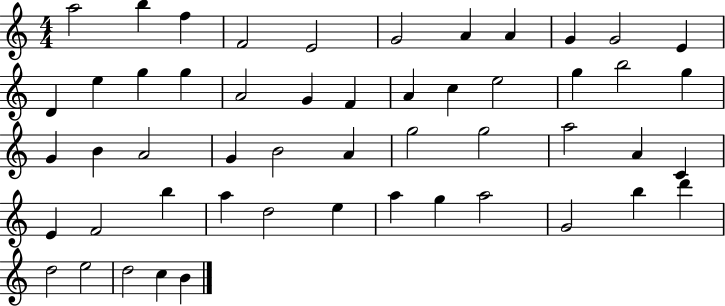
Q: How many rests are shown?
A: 0